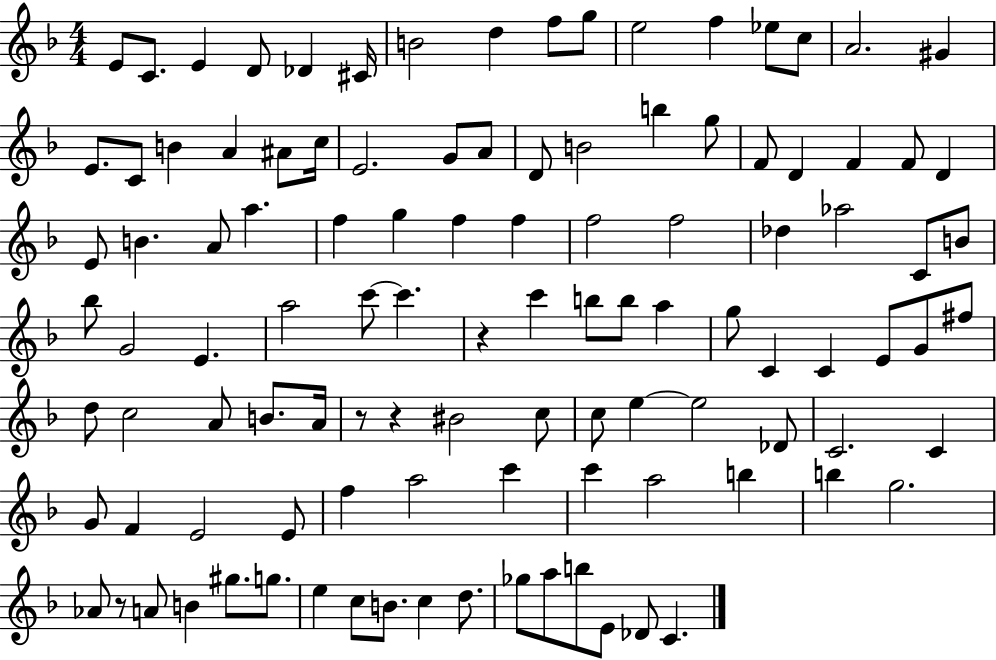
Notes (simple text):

E4/e C4/e. E4/q D4/e Db4/q C#4/s B4/h D5/q F5/e G5/e E5/h F5/q Eb5/e C5/e A4/h. G#4/q E4/e. C4/e B4/q A4/q A#4/e C5/s E4/h. G4/e A4/e D4/e B4/h B5/q G5/e F4/e D4/q F4/q F4/e D4/q E4/e B4/q. A4/e A5/q. F5/q G5/q F5/q F5/q F5/h F5/h Db5/q Ab5/h C4/e B4/e Bb5/e G4/h E4/q. A5/h C6/e C6/q. R/q C6/q B5/e B5/e A5/q G5/e C4/q C4/q E4/e G4/e F#5/e D5/e C5/h A4/e B4/e. A4/s R/e R/q B#4/h C5/e C5/e E5/q E5/h Db4/e C4/h. C4/q G4/e F4/q E4/h E4/e F5/q A5/h C6/q C6/q A5/h B5/q B5/q G5/h. Ab4/e R/e A4/e B4/q G#5/e. G5/e. E5/q C5/e B4/e. C5/q D5/e. Gb5/e A5/e B5/e E4/e Db4/e C4/q.